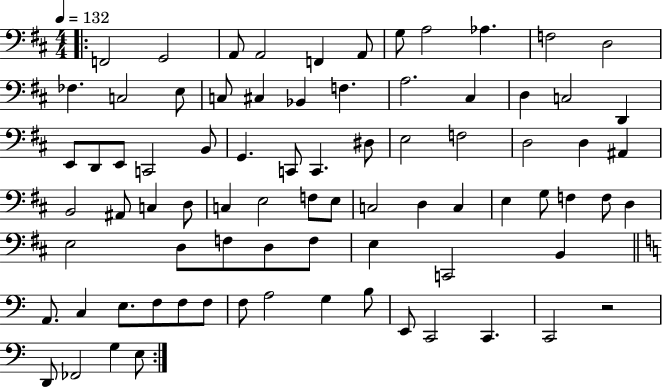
X:1
T:
M:4/4
L:1/8
Q:1/4=132
K:D clef=bass
|: =F,,4 G,,4 | A,, A,,4 =F,,2 A,, | G, A,4 _A,3 | =F,4 D,4 |
_F,3 =C,4 E, | =C, ^C,2 _B,,2 =F,3 | A,6 C,2 | D,2 =C,4 D,,2 |
E,, D,, E,, =C,,4 B,, | G,,3 =C,, =C,,3 ^D, | E,4 =F,4 | D,4 D,2 ^A,,2 |
B,,4 ^A,, =C,2 D, | =C,2 E,4 =F, E, | =C,4 D,2 =C,2 | E,2 G, =F,2 =F, D,2 |
E,4 D, =F, D, =F, | E,2 =C,,4 B,,2 ||
K:C clef=bass
A,,3/2 C,2 E,3/2 F, F, F, | F, A,4 G,2 B, | E,, C,,4 C,,3 | C,,4 z4 |
D,, _F,,4 G,2 E, :|